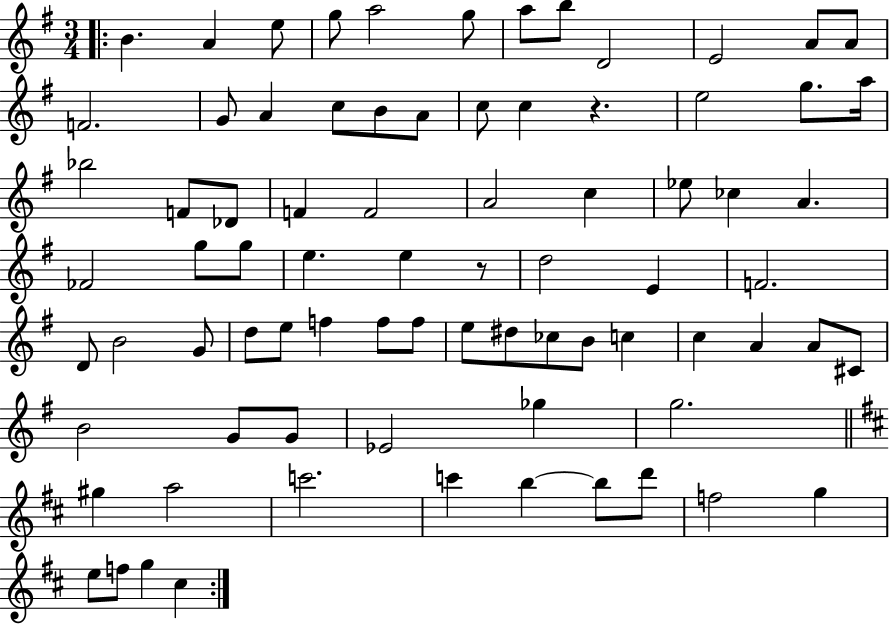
X:1
T:
M:3/4
L:1/8
K:G
|: B3 A2 e | g a4 g | a b D4 | E4 A A |
=F6 | G A2 c B A | c c2 z3 | e4 g3/2 a/2 |
_b4 =F _D | =F2 =F4 | A4 c2 | _e _c2 A3 |
_F4 g g | e3 e2 z | d4 E2 | =F6 |
D B4 G | d e =f2 =f =f | e ^d _c B =c2 | c2 A2 A ^C |
B4 G G | _E4 _g2 | g6 ||
K:D
^g2 a4 | =c'6 | =c'2 b2- b d' | =f4 g2 |
e =f g2 c2 :|